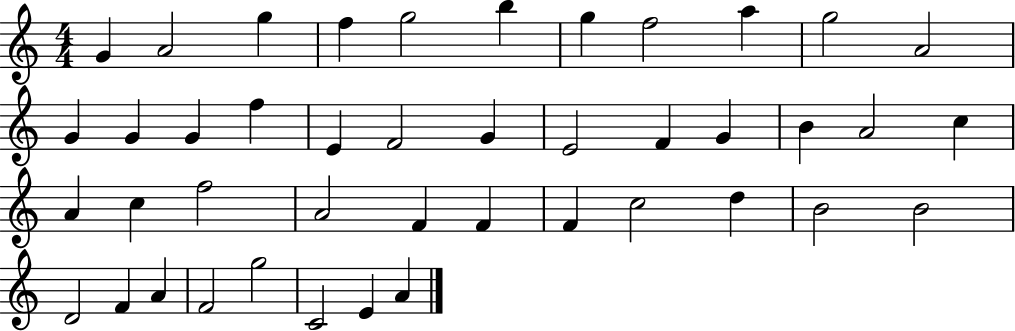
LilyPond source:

{
  \clef treble
  \numericTimeSignature
  \time 4/4
  \key c \major
  g'4 a'2 g''4 | f''4 g''2 b''4 | g''4 f''2 a''4 | g''2 a'2 | \break g'4 g'4 g'4 f''4 | e'4 f'2 g'4 | e'2 f'4 g'4 | b'4 a'2 c''4 | \break a'4 c''4 f''2 | a'2 f'4 f'4 | f'4 c''2 d''4 | b'2 b'2 | \break d'2 f'4 a'4 | f'2 g''2 | c'2 e'4 a'4 | \bar "|."
}